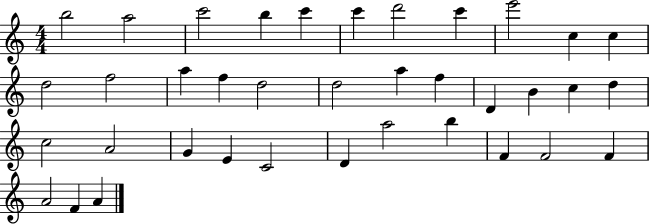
B5/h A5/h C6/h B5/q C6/q C6/q D6/h C6/q E6/h C5/q C5/q D5/h F5/h A5/q F5/q D5/h D5/h A5/q F5/q D4/q B4/q C5/q D5/q C5/h A4/h G4/q E4/q C4/h D4/q A5/h B5/q F4/q F4/h F4/q A4/h F4/q A4/q